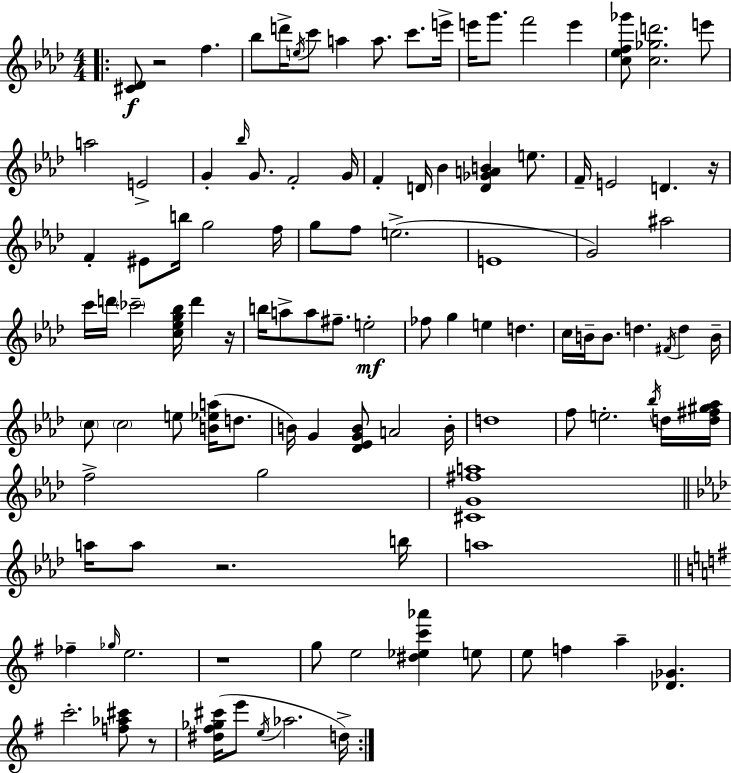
{
  \clef treble
  \numericTimeSignature
  \time 4/4
  \key f \minor
  \repeat volta 2 { \bar ".|:" <cis' des'>8\f r2 f''4. | bes''8 d'''16-> \acciaccatura { e''16 } c'''8 a''4 a''8. c'''8. e'''16-> | e'''16 g'''8. f'''2 e'''4 | <c'' ees'' f'' ges'''>8 <c'' ges'' d'''>2. e'''8 | \break a''2 e'2-> | g'4-. \grace { bes''16 } g'8. f'2-. g'16 | f'4-. d'16 bes'4 <d' ges' a' b'>4 e''8. | f'16-- e'2 d'4. r16 | \break f'4-. eis'8 b''16 g''2 f''16 | g''8 f''8 e''2.->( | e'1 | g'2) ais''2 | \break c'''16 d'''16 \parenthesize ces'''2-- <c'' ees'' g'' bes''>16 d'''4 r16 | b''16 a''8-> a''8 fis''8.-- e''2-.\mf | fes''8 g''4 e''4 d''4. | c''16 b'16-- b'8. d''4. \acciaccatura { fis'16 } d''4 b'16-- | \break \parenthesize c''8 \parenthesize c''2 e''8 <b' ees'' a''>16( d''8. | b'16) g'4 <des' ees' g' b'>8 a'2 b'16-. | d''1 | f''8 e''2.-. \acciaccatura { bes''16 } d''16 <d'' fis'' gis'' aes''>16 | \break f''2-> g''2 | <cis' g' fis'' a''>1 | \bar "||" \break \key aes \major a''16 a''8 r2. b''16 | a''1 | \bar "||" \break \key g \major fes''4-- \grace { ges''16 } e''2. | r1 | g''8 e''2 <dis'' ees'' c''' aes'''>4 e''8 | e''8 f''4 a''4-- <des' ges'>4. | \break c'''2.-. <f'' aes'' cis'''>8 r8 | <dis'' fis'' ges'' cis'''>16( e'''8 \acciaccatura { e''16 } aes''2. d''16->) | }
}